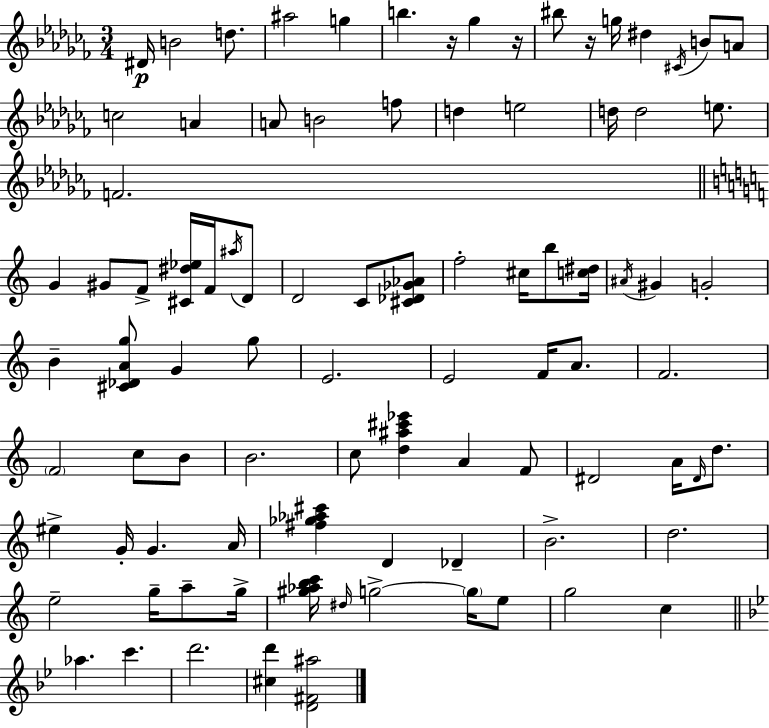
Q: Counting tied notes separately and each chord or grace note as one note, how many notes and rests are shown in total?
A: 90